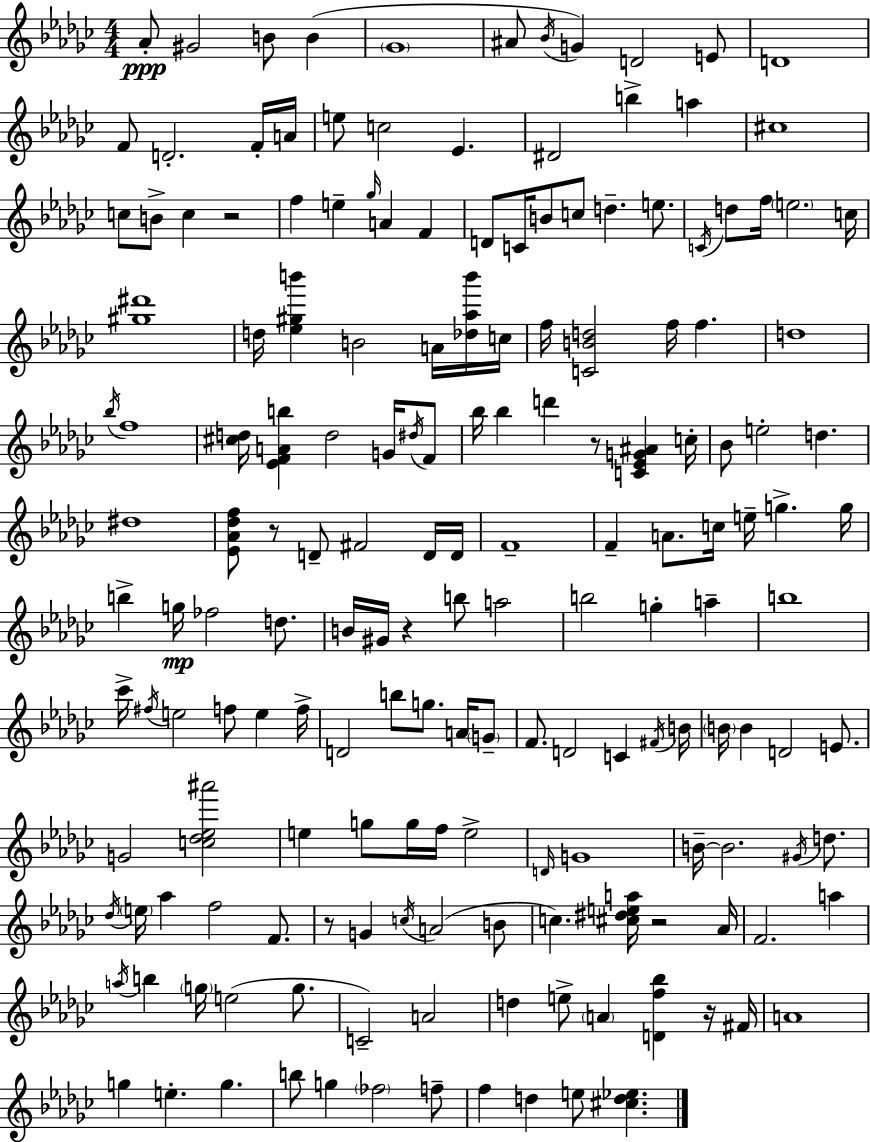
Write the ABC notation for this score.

X:1
T:
M:4/4
L:1/8
K:Ebm
!ppp!.A ^G4 =B (=B2 | G8 | ^A {/B/2} =G2) =D4 =E | =D8 |
F .=D6 .F/2 =A/2 | =e =c4 _E3 | ^D4 !accent!=b2 =a2 | ^c8 |
=c !accent!=B =c2 z4 | f2 !tenuto!=e2 {g/2} =A2 F2 | =D =C/2 =B =c !tenuto!=d3 =e3/2 | {/=C/2} =d f/2 =e6 =c/2 |
[^g^d']8 | =d/2 [e^g=b']2 =B4 =A/2 [_d_a=b']/2 =c/2 | f/2 [=C=B=d]4 f/2 f3 | =d8 |
{/b/2} f8 | [^c=d]/2 [EF=A=b]2 =d4 =G/2 {/^d/2} F | b/2 b2 =d'2 z [=CE=G^A]2 .=c/2 | B .=e4 =d3 |
^d8 | [EAdf] z !tenuto!=D ^F4 =D/2 =D/2 | !tenuto!F8 | !tenuto!F2 =A3/2 =c/2 !tenuto!=e/2 !accent!=g3 =g/2 |
!accent!=b2 !mp!=g/2 _f4 =d3/2 | =B/2 ^G/2 z2 =b =a4 | =b4 .=g2 !tenuto!=a2 | =b8 |
!accent!c'/2 {/^f/2} =e4 =f =e2 !accent!=f/2 | =D4 =b =g3/2 =A/2 !tenuto!=G | F3/2 =D4 =C2 {/^F/2} =B/2 | =B/2 =B2 =D4 =E3/2 |
=G4 [=cde^a']4 | =e2 =g =g/2 f/2 !accent!=e4 | {=D/2} =G8 | !tenuto!=B/2- =B6 {/^G/2} =d3/2 |
{/d/2} =e/2 a2 f4 F3/2 | z =G2 {/=c/2} (=A4 =B | =c3) [^c^d=e=a]/2 z4 _A/2 | F6 =a2 |
{/=a/2} =b2 =g/2 (=e4 =g3/2 | !tenuto!=C4) =A4 | =d2 !accent!=e =A2 [=Dfb]2 z/2 ^F/2 | =A8 |
=g2 .=e3 =g3 | =b =g2 _f4 !tenuto!=f | f2 =d2 =e [^c=d_e]3 |]